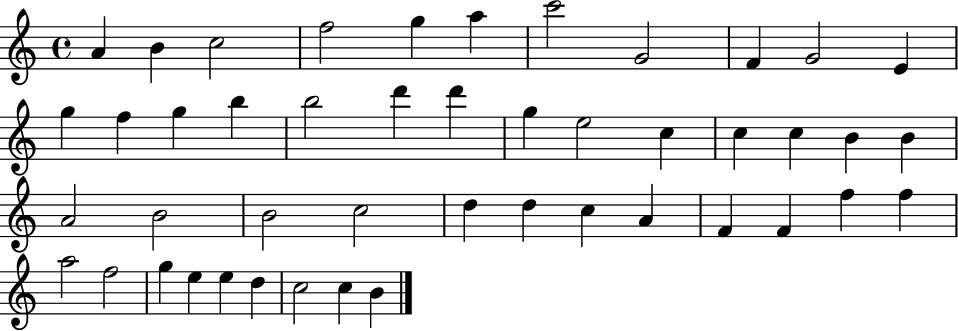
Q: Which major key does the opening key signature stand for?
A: C major